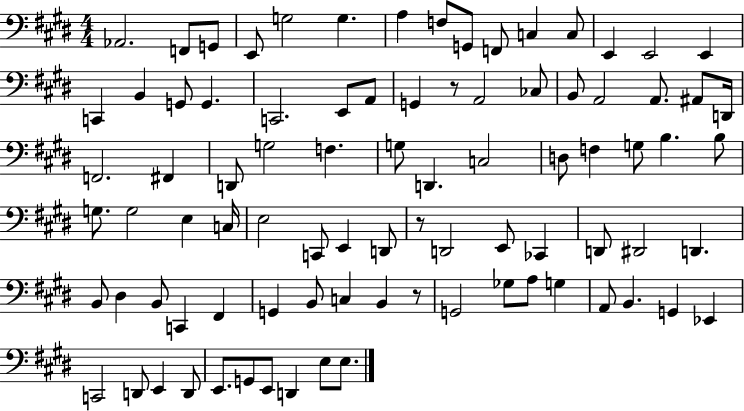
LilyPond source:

{
  \clef bass
  \numericTimeSignature
  \time 4/4
  \key e \major
  aes,2. f,8 g,8 | e,8 g2 g4. | a4 f8 g,8 f,8 c4 c8 | e,4 e,2 e,4 | \break c,4 b,4 g,8 g,4. | c,2. e,8 a,8 | g,4 r8 a,2 ces8 | b,8 a,2 a,8. ais,8 d,16 | \break f,2. fis,4 | d,8 g2 f4. | g8 d,4. c2 | d8 f4 g8 b4. b8 | \break g8. g2 e4 c16 | e2 c,8 e,4 d,8 | r8 d,2 e,8 ces,4 | d,8 dis,2 d,4. | \break b,8 dis4 b,8 c,4 fis,4 | g,4 b,8 c4 b,4 r8 | g,2 ges8 a8 g4 | a,8 b,4. g,4 ees,4 | \break c,2 d,8 e,4 d,8 | e,8. g,8 e,8 d,4 e8 e8. | \bar "|."
}